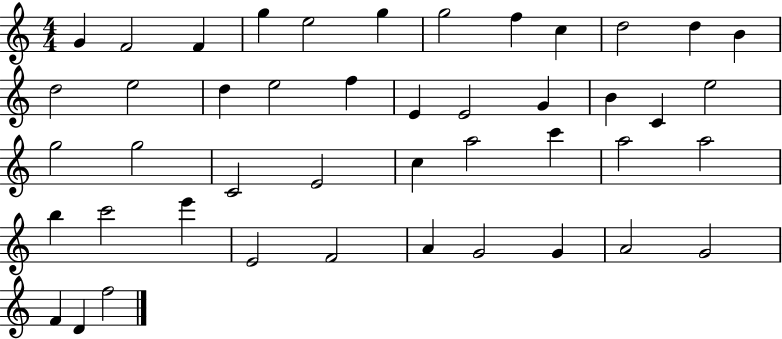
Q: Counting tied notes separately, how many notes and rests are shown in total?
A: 45